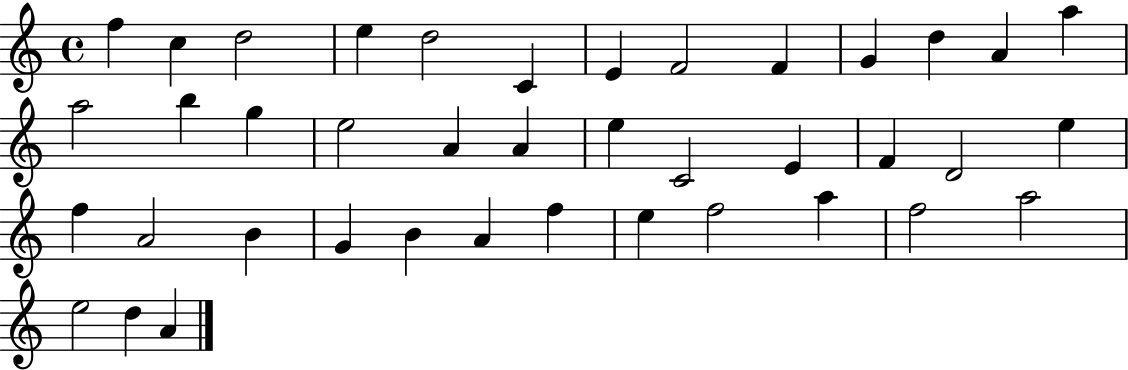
{
  \clef treble
  \time 4/4
  \defaultTimeSignature
  \key c \major
  f''4 c''4 d''2 | e''4 d''2 c'4 | e'4 f'2 f'4 | g'4 d''4 a'4 a''4 | \break a''2 b''4 g''4 | e''2 a'4 a'4 | e''4 c'2 e'4 | f'4 d'2 e''4 | \break f''4 a'2 b'4 | g'4 b'4 a'4 f''4 | e''4 f''2 a''4 | f''2 a''2 | \break e''2 d''4 a'4 | \bar "|."
}